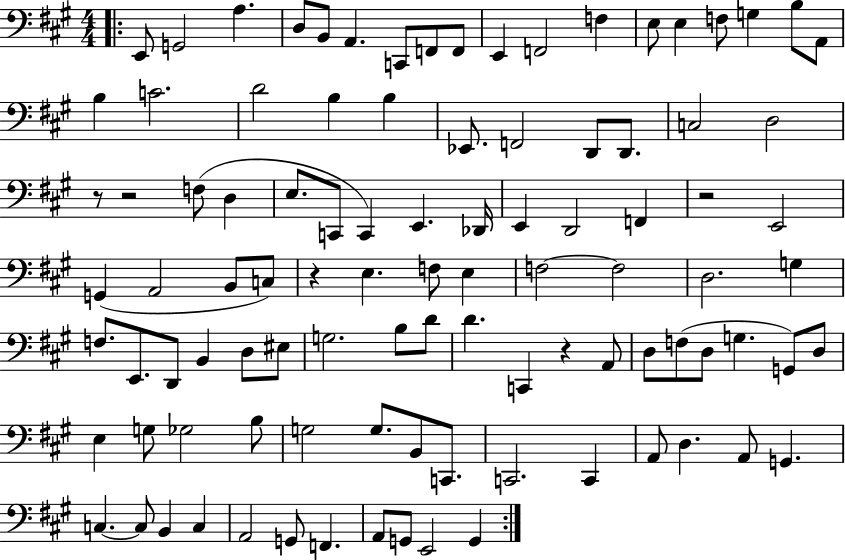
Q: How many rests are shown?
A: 5